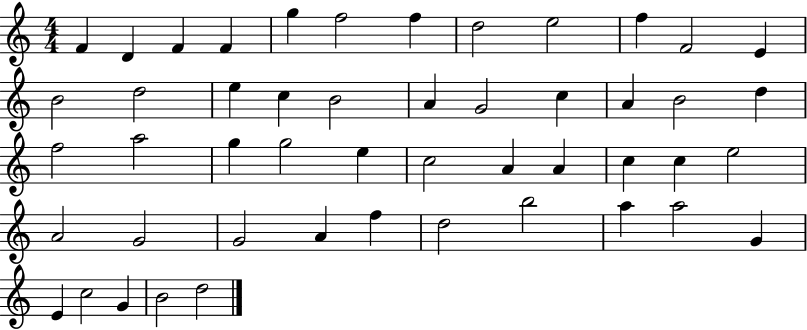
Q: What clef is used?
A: treble